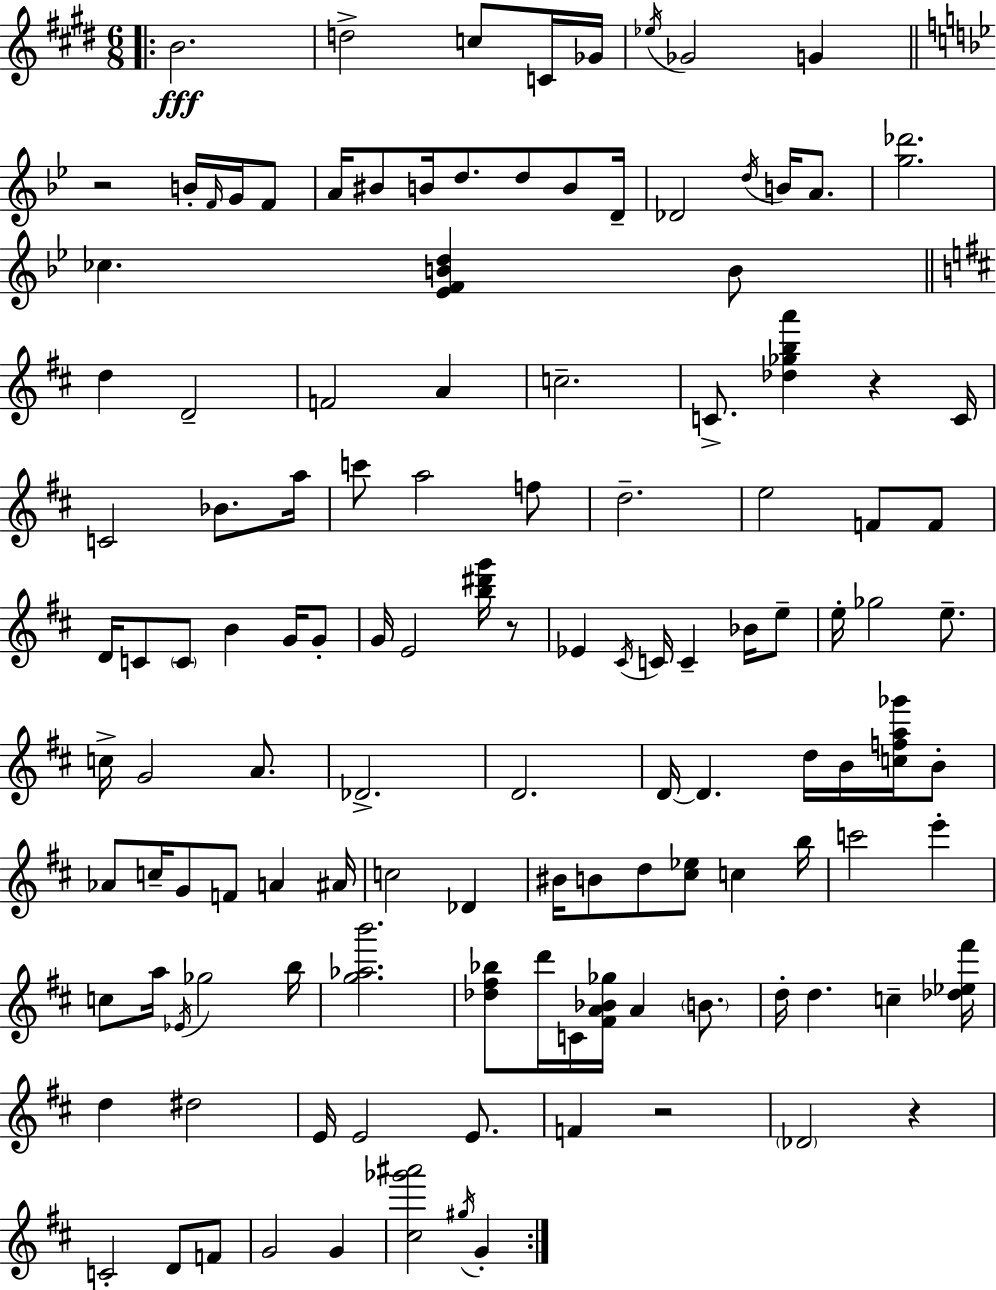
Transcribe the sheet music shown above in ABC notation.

X:1
T:
M:6/8
L:1/8
K:E
|: !fff!B6 | !accent!=d4 =c =C/2 _G/2 | {/_e/2} _G4 =G2 ||
K:Bb
z4 .=B/2 {F/2} G/2 F | A/2 ^B =B/2 d3/2 d =B !tenuto!D/2 | _D4 {/=d/2} =B/2 A3/2 | [g_d']6 |
_c3 [EF=Bd]2 =B ||
K:D
d2 !tenuto!D4 | =F4 A2 | !tenuto!=c6 | !accent!=C3/2 [_d_gba']2 z2 =C/2 |
=C4 _B3/2 a/2 | =c' a4 =f | !tenuto!d6 | e4 =F =F |
D/2 =C =C B2 G/2 .G | G/2 E4 [b^d'g']/2 z | _E2 {/C/2} =C/2 !tenuto!=C2 _B/2 !tenuto!=e | .e/2 _g4 !tenuto!e3/2 |
!accent!=c/2 G4 A3/2 | !accent!_D6 | D6 | D/2- D3 d/2 B/2 [=c=fa_g']/2 .B |
_A !tenuto!=c/2 G =F =A2 ^A/2 | =c4 _D2 | ^B/2 =B d [c_e] =c2 =b/2 | =c'4 .e'2 |
=c a/2 {/_E/2} _g4 b/2 | [g_ab']6 | [_df_b] =d'/2 =C/2 [FA_B_g]/2 A2 =B3/2 | .d/2 d3 !tenuto!=c2 [_d_ef']/2 |
d2 ^d4 | E/2 E4 E3/2 | =F2 z4 | _D4 z2 |
.=C4 D =F | G4 G2 | [c_g'^a']4 {/^g/2} .=G2 :|